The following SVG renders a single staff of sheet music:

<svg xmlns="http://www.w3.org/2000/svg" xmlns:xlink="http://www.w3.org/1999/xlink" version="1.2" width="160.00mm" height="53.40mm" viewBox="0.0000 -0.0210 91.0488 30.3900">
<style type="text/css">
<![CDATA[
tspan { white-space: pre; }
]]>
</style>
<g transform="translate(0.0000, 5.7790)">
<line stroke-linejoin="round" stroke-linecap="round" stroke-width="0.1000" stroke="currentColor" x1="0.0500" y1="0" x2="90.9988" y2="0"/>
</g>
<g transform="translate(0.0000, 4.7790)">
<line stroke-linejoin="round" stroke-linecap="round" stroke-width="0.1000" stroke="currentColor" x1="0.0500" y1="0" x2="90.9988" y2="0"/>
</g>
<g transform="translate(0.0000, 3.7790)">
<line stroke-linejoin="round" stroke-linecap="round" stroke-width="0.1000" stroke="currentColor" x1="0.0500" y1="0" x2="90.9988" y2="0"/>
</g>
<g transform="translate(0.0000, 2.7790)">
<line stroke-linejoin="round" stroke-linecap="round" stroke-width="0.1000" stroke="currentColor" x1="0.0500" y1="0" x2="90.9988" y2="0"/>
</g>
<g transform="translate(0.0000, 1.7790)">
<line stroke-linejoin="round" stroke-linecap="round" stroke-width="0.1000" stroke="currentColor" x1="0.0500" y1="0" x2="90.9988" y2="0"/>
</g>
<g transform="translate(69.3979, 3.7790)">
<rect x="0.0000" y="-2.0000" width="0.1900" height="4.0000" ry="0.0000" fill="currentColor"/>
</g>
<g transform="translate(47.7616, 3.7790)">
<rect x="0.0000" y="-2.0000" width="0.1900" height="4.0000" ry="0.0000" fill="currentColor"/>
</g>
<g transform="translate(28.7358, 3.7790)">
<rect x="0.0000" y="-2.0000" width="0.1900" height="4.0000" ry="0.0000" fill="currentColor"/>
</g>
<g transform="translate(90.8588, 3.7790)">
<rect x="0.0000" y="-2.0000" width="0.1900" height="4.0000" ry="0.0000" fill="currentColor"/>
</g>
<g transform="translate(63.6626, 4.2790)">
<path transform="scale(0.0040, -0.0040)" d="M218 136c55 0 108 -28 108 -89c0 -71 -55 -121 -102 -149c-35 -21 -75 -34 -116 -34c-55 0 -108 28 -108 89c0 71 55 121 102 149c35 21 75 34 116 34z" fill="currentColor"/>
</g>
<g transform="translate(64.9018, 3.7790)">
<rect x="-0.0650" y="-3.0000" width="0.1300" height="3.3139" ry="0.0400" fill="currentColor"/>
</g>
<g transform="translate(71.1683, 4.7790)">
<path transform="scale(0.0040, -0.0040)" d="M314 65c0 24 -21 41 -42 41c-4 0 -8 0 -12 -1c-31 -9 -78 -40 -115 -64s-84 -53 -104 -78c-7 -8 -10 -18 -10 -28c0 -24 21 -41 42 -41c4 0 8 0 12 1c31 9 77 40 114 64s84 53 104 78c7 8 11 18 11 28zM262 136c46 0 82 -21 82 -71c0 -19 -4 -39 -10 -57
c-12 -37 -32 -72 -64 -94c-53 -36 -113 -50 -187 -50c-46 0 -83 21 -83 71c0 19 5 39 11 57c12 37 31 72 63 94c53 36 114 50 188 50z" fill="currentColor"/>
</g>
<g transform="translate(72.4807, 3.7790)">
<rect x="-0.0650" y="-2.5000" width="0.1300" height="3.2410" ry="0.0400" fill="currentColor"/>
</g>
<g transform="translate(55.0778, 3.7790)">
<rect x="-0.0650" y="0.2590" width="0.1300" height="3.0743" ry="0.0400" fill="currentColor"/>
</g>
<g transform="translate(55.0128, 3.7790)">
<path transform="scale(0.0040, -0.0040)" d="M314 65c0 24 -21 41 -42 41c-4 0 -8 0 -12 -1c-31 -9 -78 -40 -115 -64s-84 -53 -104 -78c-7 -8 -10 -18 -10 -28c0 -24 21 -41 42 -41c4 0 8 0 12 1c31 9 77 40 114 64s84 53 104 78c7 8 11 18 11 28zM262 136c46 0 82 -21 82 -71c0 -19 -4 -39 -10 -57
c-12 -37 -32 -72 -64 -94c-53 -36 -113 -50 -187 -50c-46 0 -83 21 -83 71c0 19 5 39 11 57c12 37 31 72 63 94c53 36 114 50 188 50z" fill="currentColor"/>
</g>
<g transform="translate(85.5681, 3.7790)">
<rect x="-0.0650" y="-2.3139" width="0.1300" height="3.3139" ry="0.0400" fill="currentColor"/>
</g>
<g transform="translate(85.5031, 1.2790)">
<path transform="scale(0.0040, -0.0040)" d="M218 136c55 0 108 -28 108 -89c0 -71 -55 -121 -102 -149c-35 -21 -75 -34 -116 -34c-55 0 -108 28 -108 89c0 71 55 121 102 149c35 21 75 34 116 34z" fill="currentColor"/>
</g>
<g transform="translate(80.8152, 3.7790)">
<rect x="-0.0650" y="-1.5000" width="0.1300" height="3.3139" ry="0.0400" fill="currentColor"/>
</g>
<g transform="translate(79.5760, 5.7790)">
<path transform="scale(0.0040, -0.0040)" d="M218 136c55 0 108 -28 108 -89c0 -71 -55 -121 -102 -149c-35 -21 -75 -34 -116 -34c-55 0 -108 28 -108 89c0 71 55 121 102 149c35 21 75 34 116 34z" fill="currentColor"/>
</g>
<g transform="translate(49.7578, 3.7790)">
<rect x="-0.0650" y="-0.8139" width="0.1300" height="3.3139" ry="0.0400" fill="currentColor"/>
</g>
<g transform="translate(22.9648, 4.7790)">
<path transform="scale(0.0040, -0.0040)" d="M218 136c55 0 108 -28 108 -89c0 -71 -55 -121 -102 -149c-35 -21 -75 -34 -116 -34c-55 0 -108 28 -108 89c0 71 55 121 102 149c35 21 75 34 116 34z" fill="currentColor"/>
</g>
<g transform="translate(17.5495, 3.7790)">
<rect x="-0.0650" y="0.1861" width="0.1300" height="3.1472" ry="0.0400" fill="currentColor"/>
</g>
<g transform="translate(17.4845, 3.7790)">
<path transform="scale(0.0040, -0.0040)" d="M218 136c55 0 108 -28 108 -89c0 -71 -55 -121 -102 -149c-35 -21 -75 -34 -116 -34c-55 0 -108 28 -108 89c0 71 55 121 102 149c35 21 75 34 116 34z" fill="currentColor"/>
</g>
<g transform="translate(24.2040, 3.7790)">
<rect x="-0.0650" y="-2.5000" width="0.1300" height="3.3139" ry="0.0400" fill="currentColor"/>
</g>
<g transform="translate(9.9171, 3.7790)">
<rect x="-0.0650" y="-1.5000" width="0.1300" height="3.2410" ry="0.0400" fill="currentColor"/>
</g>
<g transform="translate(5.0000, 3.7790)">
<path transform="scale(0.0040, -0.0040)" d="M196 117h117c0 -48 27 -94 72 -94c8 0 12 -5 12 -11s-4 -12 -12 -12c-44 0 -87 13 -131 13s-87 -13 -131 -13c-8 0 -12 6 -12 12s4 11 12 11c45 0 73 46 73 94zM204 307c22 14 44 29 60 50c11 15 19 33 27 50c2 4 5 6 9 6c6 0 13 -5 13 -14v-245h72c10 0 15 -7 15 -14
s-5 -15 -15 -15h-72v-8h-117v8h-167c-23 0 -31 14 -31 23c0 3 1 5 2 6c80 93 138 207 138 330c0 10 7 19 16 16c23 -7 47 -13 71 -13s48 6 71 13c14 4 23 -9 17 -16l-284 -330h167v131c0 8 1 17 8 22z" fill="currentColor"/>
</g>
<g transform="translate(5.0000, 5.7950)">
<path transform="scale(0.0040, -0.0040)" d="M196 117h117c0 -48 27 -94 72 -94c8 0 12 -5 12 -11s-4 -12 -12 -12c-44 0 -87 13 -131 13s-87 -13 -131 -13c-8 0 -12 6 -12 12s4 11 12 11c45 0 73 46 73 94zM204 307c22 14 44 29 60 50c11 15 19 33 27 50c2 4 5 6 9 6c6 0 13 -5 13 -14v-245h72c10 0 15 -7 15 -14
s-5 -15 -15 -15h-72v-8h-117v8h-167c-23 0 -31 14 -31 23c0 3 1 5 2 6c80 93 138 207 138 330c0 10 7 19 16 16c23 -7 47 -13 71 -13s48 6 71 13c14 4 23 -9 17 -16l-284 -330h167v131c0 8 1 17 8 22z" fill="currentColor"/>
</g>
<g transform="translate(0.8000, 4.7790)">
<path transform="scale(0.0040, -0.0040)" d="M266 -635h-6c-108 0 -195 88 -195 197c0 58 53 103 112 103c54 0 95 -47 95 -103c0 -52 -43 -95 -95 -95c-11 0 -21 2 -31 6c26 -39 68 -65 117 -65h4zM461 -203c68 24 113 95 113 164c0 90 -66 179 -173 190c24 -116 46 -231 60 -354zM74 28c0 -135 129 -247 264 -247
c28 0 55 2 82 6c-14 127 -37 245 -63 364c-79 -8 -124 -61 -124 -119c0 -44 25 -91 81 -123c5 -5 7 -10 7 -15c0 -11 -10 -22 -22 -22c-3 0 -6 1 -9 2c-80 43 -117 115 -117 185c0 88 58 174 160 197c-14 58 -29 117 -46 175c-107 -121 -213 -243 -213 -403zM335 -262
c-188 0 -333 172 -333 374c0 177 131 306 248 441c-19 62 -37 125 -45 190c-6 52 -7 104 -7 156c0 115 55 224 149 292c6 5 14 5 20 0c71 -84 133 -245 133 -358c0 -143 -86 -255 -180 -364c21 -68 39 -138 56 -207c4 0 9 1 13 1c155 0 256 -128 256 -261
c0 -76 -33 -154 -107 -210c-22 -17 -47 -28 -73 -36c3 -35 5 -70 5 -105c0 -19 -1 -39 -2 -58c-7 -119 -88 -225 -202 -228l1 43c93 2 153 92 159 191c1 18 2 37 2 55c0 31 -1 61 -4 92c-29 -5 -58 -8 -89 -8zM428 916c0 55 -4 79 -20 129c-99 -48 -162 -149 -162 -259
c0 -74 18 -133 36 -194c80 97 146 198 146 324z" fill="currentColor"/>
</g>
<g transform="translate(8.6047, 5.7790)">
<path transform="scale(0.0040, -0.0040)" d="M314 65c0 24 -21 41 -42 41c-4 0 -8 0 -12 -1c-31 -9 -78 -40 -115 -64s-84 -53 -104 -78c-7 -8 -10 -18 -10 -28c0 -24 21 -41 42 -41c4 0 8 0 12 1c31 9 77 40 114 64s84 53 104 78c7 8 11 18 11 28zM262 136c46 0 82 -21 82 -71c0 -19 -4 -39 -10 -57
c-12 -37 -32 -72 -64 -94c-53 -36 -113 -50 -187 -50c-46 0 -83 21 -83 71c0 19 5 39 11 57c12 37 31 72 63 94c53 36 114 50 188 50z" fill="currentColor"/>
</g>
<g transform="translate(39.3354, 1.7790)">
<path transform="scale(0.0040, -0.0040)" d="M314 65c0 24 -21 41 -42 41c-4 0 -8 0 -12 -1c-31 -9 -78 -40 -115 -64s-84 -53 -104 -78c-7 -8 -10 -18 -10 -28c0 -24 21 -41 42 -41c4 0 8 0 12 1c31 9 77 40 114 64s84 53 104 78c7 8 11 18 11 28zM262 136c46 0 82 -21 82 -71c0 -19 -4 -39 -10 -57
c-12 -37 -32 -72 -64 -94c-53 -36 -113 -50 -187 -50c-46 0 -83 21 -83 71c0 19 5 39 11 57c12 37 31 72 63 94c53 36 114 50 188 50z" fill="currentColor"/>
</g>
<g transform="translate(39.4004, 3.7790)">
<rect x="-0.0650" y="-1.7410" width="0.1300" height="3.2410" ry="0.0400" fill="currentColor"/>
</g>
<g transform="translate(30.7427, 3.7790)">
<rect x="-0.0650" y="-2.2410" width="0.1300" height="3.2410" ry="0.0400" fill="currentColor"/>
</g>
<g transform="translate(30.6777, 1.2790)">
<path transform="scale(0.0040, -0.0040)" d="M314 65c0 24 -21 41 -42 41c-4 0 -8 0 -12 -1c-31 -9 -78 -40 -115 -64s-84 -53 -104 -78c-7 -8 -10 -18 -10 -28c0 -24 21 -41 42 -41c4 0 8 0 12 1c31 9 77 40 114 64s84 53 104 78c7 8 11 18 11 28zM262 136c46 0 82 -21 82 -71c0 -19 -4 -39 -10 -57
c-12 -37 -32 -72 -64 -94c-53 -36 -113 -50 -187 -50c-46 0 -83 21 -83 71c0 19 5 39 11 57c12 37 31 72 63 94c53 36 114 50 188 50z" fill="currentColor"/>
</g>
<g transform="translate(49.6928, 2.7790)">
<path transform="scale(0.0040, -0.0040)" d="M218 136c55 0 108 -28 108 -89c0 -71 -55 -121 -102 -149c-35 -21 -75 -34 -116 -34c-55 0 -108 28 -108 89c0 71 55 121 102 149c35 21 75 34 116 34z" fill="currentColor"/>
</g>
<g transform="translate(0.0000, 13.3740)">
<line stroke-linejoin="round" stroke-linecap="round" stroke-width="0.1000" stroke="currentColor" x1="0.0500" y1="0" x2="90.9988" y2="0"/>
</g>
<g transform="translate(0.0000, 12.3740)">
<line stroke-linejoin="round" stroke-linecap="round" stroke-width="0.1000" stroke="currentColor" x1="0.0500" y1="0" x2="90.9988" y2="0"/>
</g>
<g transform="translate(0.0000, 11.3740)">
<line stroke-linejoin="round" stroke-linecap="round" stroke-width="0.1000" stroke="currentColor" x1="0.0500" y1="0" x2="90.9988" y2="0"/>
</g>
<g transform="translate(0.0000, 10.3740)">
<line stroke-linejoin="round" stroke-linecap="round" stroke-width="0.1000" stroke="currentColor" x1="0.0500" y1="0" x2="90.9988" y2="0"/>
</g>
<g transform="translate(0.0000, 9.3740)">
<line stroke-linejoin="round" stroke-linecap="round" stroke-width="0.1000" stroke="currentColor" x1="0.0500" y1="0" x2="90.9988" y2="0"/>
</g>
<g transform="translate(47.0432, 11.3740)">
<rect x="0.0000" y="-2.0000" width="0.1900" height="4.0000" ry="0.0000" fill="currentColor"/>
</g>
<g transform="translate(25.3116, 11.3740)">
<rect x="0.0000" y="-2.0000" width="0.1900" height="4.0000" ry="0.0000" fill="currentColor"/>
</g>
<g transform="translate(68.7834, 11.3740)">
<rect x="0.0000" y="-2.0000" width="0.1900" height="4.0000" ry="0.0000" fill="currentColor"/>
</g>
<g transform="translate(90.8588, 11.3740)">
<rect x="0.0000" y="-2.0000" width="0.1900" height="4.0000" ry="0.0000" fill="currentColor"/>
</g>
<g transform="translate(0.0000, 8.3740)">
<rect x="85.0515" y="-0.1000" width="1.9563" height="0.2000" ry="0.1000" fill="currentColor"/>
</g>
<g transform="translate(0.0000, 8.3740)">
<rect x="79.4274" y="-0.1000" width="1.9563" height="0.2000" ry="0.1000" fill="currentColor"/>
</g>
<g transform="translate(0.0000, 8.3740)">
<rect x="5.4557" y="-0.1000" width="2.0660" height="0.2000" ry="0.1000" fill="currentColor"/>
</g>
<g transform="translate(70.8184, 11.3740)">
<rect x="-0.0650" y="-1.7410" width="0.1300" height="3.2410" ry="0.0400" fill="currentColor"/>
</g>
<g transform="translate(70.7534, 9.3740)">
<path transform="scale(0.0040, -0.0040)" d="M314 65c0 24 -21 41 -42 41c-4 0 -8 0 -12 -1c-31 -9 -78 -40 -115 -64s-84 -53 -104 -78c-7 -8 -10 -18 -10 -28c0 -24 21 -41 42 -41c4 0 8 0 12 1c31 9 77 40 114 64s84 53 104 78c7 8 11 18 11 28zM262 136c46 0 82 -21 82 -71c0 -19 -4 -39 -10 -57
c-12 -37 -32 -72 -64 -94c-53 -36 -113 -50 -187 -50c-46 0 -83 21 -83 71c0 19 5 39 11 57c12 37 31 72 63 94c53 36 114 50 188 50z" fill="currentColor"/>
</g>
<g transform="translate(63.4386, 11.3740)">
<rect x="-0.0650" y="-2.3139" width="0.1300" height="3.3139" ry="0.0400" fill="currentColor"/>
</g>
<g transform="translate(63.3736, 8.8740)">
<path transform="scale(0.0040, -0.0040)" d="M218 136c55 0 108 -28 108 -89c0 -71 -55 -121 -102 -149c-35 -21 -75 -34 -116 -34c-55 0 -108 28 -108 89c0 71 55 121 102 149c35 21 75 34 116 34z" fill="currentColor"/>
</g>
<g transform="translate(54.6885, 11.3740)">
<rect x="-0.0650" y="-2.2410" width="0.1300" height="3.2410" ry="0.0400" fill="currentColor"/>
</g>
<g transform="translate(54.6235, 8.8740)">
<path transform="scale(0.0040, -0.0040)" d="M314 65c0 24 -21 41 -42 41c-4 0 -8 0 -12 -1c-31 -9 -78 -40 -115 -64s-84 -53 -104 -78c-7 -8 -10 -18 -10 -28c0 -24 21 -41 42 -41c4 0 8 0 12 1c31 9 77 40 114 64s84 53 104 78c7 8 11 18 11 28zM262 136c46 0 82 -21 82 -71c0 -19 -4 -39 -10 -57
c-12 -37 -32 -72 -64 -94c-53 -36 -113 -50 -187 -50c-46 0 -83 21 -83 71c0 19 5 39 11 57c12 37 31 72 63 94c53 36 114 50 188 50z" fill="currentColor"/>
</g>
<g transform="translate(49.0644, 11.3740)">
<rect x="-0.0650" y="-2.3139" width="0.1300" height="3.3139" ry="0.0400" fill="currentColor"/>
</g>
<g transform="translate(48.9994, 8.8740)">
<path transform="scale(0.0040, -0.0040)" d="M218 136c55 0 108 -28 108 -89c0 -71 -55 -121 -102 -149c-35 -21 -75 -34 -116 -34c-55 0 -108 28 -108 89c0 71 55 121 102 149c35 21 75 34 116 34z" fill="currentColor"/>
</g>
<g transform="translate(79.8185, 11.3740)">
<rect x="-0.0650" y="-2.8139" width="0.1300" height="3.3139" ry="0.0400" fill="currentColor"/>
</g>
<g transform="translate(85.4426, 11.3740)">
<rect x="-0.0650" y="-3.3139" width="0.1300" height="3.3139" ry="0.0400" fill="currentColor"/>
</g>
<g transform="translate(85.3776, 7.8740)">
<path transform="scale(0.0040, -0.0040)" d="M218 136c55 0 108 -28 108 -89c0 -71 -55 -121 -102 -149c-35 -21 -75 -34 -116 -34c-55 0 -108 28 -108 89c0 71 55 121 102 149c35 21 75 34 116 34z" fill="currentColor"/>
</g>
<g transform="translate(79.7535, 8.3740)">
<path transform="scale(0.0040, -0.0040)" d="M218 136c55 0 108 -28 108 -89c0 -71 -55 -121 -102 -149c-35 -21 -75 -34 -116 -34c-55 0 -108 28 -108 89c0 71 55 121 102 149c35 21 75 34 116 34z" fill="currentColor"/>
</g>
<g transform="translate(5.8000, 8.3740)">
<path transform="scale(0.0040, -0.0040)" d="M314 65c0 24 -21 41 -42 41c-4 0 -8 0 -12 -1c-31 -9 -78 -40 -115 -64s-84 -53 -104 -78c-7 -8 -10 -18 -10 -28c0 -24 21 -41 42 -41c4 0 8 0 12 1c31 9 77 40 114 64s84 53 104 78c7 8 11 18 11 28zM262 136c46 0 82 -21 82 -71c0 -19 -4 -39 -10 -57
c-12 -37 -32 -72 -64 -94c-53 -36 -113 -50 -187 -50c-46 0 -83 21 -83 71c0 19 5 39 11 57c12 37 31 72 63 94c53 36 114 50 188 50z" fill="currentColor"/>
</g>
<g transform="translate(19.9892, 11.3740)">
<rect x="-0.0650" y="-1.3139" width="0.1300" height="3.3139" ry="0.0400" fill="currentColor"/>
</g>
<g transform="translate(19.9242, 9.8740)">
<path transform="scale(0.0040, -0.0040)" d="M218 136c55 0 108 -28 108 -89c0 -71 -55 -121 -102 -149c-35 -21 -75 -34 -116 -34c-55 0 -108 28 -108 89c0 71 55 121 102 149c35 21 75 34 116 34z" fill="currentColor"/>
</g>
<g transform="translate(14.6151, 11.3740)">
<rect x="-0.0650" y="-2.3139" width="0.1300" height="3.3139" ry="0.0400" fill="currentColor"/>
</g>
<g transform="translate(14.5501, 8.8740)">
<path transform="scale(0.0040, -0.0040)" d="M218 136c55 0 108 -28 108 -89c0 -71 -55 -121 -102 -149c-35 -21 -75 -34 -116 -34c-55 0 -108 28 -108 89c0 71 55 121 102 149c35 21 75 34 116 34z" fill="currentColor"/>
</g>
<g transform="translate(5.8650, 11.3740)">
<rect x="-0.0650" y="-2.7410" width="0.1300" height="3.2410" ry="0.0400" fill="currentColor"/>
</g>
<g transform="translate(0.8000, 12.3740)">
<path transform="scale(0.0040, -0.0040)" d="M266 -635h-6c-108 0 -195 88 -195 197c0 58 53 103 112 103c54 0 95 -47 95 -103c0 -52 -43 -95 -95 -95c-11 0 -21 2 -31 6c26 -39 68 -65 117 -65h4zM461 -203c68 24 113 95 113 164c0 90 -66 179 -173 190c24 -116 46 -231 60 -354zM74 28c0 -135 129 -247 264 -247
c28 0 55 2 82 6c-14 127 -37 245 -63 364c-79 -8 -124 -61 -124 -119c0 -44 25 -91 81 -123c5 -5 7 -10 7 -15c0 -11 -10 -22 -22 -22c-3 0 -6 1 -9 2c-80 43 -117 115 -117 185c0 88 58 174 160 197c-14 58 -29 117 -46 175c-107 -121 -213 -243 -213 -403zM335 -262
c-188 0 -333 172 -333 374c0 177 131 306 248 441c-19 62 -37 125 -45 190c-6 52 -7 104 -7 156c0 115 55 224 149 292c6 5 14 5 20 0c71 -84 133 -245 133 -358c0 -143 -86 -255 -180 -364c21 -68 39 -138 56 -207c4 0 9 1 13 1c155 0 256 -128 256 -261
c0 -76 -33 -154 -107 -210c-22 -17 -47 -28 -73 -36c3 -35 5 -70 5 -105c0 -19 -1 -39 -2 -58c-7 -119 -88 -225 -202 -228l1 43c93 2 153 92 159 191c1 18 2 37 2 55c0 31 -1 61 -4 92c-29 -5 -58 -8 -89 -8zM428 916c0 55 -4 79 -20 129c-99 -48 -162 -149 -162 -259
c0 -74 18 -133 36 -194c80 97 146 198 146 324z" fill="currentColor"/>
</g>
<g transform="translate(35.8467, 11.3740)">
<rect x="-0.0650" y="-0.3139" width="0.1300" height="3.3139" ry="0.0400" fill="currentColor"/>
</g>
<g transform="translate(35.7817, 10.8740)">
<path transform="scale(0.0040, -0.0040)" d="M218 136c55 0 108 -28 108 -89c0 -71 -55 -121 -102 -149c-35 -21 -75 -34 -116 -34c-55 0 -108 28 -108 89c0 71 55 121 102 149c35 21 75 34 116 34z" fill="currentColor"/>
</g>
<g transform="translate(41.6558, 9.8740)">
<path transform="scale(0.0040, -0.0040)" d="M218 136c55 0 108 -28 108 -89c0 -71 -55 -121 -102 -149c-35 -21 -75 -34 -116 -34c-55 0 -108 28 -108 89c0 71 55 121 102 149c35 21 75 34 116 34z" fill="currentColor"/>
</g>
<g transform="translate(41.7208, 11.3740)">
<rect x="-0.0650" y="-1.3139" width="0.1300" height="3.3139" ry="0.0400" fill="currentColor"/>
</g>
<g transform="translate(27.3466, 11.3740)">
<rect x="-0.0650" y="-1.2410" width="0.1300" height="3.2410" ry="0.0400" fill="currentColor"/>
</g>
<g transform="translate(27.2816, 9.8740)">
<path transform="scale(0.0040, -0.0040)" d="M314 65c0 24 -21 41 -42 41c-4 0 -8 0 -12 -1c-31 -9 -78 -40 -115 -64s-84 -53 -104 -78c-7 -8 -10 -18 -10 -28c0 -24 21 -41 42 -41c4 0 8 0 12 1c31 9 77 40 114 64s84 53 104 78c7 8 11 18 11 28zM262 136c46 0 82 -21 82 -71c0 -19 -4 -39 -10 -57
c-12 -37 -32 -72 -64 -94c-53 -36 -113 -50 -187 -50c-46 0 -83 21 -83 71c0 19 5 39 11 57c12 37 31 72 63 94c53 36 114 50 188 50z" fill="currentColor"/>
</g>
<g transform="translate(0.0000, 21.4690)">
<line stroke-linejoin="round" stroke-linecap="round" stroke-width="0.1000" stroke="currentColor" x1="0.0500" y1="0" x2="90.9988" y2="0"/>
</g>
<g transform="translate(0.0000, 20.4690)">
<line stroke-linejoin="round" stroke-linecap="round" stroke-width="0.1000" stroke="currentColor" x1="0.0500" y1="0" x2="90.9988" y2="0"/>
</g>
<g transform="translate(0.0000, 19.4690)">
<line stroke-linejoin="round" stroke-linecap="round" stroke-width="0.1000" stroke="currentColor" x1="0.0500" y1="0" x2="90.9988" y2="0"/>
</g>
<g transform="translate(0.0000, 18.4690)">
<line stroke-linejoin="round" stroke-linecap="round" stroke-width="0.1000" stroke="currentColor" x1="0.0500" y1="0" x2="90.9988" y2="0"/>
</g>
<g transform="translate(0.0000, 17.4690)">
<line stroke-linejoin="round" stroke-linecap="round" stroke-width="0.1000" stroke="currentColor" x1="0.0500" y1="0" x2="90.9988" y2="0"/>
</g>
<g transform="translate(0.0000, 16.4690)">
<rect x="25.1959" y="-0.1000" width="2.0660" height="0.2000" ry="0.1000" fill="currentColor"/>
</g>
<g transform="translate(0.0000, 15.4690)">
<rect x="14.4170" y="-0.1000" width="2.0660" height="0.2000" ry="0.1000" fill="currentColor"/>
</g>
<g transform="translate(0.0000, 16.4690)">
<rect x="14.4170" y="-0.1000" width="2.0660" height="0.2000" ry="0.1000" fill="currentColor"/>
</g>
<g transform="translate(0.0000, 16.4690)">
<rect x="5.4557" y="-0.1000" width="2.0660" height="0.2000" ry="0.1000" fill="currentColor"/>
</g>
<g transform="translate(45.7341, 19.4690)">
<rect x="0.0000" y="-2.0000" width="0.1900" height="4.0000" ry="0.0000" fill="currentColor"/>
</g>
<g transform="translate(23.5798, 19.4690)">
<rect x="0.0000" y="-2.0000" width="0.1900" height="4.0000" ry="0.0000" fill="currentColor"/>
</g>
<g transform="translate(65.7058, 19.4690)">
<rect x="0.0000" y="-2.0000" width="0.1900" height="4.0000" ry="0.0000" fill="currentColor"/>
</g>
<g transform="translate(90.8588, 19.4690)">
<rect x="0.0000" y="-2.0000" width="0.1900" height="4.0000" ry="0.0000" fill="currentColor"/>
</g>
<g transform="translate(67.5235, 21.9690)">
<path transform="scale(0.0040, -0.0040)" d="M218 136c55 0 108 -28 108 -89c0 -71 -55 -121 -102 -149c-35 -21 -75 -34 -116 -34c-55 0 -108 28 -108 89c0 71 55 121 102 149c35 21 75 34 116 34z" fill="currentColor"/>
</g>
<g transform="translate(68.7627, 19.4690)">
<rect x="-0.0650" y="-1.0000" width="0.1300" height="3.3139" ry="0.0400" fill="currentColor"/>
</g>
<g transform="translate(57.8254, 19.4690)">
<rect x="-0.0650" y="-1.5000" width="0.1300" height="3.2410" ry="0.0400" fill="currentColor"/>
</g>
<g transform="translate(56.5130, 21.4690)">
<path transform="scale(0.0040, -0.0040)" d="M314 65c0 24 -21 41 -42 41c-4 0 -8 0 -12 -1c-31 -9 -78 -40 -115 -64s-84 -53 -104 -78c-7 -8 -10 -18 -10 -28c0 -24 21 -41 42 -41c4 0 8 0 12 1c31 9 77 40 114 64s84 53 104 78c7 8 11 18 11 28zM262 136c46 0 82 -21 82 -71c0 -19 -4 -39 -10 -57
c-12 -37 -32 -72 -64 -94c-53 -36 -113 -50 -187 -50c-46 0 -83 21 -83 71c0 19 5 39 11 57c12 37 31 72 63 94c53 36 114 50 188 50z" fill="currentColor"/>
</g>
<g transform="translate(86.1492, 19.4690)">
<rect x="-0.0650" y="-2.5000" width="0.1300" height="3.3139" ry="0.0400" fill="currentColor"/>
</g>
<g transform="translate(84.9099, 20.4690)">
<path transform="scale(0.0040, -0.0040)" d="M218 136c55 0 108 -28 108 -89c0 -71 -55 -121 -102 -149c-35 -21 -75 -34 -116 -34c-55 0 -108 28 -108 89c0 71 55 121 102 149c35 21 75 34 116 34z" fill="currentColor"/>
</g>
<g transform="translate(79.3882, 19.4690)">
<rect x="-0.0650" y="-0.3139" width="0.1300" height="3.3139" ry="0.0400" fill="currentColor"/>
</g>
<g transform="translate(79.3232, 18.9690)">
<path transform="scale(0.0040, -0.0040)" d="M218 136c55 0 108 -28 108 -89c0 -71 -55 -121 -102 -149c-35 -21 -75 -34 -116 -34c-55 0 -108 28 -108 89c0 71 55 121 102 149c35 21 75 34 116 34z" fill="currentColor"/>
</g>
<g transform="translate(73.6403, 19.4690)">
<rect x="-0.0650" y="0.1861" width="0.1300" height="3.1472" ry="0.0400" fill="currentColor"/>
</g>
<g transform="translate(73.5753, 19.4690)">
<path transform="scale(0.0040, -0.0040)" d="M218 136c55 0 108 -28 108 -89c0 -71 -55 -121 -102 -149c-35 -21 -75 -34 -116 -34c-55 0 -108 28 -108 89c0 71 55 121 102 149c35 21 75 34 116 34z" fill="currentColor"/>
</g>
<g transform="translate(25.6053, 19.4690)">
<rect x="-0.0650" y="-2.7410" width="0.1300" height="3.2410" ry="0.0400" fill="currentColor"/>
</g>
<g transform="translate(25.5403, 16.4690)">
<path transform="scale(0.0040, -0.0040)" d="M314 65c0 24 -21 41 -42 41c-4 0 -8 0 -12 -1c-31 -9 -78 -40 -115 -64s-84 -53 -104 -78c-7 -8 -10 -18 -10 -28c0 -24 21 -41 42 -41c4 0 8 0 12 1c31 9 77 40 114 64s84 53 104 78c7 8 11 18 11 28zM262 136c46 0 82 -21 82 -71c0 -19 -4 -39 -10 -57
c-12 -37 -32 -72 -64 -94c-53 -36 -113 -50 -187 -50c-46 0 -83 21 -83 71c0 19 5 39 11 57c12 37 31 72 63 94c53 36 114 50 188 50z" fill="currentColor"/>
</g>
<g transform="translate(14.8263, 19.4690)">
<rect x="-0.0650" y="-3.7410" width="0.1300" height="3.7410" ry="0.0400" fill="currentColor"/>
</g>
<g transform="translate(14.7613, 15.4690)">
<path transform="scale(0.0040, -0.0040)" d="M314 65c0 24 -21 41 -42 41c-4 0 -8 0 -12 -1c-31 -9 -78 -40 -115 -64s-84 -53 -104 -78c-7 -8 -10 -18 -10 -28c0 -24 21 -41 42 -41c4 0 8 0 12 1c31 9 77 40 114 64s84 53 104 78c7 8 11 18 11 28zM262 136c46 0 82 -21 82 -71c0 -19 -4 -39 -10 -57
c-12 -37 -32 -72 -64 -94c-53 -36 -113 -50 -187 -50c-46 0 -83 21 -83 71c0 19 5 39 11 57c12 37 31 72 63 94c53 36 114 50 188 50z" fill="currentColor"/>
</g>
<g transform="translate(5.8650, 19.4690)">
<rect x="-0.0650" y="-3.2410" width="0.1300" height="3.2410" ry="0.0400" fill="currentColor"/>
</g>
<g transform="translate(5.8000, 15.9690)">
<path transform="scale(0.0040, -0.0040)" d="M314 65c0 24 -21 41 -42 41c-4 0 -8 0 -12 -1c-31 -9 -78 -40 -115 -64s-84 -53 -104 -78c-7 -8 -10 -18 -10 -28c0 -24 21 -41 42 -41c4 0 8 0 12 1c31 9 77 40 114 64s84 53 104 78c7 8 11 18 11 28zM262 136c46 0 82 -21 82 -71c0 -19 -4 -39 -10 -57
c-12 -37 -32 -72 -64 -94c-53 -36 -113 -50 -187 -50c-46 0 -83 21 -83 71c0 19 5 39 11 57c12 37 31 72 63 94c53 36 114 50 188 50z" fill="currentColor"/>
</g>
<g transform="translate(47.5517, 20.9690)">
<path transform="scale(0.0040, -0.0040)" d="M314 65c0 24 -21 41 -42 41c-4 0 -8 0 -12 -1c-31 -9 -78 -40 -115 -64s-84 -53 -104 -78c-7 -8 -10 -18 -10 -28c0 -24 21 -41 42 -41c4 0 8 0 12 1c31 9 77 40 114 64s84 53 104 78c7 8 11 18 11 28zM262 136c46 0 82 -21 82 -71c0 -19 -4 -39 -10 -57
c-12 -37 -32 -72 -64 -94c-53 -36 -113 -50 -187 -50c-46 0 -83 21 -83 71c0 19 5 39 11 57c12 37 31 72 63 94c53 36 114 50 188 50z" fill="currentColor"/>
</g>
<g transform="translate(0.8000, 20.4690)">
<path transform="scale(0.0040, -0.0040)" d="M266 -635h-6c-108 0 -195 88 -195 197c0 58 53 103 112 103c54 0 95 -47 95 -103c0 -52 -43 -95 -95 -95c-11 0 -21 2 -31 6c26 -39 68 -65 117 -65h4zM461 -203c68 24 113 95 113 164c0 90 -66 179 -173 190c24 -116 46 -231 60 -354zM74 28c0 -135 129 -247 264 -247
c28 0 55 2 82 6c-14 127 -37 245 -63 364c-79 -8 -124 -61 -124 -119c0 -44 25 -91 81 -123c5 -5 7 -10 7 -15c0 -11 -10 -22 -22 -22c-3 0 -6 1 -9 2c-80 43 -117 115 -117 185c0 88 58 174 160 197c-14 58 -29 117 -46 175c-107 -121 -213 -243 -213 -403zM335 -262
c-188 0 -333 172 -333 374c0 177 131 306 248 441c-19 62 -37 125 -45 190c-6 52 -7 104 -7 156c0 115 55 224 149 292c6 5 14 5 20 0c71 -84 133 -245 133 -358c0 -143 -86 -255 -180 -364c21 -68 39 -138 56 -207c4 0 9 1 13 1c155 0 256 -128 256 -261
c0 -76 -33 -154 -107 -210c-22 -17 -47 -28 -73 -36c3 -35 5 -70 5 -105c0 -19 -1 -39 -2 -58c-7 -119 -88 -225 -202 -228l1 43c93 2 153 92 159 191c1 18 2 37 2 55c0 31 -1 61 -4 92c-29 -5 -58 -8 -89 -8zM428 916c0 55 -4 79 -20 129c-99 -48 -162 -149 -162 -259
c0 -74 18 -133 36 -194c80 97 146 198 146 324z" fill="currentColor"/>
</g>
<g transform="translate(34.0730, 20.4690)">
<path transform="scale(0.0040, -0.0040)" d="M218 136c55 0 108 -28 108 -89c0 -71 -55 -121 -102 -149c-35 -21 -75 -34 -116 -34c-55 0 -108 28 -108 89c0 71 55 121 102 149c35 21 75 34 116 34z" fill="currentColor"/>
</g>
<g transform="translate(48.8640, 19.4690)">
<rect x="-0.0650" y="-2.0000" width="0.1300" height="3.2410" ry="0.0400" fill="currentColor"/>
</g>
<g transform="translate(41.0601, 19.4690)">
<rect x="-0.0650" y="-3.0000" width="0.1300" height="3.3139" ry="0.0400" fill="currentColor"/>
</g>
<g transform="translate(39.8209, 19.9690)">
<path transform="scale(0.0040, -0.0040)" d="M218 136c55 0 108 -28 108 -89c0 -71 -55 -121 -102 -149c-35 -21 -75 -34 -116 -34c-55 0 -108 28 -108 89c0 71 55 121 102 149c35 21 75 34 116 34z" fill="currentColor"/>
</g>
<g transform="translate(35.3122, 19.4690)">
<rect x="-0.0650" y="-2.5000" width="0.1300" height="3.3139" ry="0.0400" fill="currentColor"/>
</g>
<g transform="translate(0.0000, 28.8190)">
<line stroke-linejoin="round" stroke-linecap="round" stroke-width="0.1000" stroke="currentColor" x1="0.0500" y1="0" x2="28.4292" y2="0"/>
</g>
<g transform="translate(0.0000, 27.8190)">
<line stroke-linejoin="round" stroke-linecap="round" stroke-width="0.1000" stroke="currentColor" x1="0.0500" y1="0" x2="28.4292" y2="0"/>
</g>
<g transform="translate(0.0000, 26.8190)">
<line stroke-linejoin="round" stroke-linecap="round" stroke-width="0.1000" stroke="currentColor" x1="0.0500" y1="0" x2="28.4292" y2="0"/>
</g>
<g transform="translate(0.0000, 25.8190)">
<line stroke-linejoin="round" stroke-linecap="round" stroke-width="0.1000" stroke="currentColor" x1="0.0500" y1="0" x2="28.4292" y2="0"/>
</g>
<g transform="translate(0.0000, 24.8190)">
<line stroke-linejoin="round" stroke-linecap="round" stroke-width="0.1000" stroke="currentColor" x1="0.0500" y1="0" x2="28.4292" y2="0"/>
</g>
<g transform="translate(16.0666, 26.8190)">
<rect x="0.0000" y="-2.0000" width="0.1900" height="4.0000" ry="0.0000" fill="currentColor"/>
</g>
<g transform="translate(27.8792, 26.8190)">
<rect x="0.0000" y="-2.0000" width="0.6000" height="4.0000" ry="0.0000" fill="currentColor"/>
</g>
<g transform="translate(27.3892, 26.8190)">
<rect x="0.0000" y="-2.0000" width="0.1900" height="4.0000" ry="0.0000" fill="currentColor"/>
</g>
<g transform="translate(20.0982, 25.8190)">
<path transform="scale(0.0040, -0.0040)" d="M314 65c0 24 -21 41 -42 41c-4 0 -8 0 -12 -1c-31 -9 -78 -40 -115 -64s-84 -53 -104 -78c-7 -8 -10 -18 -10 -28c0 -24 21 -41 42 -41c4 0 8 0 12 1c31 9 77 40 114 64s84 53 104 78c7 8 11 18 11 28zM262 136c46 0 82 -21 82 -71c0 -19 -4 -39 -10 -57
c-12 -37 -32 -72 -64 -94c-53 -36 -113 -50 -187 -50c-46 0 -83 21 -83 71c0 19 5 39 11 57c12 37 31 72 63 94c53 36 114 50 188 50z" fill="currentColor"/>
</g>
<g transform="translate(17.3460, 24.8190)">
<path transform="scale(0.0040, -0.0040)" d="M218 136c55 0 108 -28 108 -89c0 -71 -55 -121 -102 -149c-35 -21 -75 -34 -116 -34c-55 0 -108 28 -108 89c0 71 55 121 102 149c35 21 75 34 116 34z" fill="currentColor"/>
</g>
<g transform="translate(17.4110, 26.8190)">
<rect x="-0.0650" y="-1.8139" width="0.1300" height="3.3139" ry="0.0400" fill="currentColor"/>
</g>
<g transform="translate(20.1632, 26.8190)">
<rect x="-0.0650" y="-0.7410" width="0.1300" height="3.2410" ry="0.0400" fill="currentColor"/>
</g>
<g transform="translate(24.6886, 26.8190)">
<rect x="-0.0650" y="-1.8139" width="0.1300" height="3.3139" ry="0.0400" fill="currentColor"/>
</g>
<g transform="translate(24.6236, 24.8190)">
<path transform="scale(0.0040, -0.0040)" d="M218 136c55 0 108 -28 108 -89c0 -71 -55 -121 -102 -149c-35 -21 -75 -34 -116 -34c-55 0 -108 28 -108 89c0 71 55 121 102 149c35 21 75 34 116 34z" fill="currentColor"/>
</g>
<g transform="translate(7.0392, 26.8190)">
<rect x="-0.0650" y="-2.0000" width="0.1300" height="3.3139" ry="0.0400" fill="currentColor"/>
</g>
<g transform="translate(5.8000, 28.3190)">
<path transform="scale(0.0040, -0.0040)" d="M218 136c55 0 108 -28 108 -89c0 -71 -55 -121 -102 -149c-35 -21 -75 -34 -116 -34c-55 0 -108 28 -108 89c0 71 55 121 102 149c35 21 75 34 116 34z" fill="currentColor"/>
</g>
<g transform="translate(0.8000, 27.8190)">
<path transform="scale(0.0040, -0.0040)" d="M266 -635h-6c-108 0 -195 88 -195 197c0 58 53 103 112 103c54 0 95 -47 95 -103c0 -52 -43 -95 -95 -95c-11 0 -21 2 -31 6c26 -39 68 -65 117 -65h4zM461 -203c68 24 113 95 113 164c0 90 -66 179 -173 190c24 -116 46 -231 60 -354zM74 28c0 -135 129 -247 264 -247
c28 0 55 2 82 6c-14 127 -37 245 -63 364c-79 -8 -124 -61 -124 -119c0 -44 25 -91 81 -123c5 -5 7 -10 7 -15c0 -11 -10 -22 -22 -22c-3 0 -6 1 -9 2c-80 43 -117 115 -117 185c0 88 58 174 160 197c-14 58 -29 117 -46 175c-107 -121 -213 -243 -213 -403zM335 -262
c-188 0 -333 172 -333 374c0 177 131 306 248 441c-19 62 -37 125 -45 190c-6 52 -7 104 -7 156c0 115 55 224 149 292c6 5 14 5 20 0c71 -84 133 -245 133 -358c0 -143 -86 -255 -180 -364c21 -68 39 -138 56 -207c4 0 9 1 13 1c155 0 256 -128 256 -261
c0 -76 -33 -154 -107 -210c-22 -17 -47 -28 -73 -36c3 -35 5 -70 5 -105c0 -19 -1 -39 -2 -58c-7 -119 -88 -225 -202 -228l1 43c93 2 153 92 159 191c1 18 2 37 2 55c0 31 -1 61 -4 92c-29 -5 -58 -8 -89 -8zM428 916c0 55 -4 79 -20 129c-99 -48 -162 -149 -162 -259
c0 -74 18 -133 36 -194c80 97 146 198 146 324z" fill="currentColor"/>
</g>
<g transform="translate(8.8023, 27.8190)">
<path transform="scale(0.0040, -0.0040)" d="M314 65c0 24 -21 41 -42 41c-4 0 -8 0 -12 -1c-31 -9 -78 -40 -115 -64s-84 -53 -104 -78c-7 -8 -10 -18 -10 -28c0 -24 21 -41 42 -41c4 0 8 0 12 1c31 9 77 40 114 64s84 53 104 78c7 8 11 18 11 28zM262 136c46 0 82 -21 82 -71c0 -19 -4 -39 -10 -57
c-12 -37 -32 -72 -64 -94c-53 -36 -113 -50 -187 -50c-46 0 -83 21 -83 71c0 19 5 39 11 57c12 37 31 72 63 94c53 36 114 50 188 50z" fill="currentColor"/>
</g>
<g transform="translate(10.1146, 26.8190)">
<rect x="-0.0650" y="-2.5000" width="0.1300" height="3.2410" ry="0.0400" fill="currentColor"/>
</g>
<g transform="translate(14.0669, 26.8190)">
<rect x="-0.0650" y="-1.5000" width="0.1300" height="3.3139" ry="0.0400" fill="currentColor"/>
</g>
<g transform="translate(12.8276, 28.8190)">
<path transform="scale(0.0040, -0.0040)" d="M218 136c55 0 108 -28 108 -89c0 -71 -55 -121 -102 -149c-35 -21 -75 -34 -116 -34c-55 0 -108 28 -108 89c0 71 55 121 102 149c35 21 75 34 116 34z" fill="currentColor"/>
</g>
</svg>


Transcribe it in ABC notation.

X:1
T:
M:4/4
L:1/8
K:C
E4 B2 G2 | g4 f4 | d2 B4 A2 | G4 E2 g2 |
a4 g2 e2 | e4 c2 e2 | g2 g4 g2 | f4 a2 b2 |
b4 c'4 | a4 G2 A2 | F4 E4 | D2 B2 c2 G2 |
F2 G4 E2 | f2 d4 f2 |]